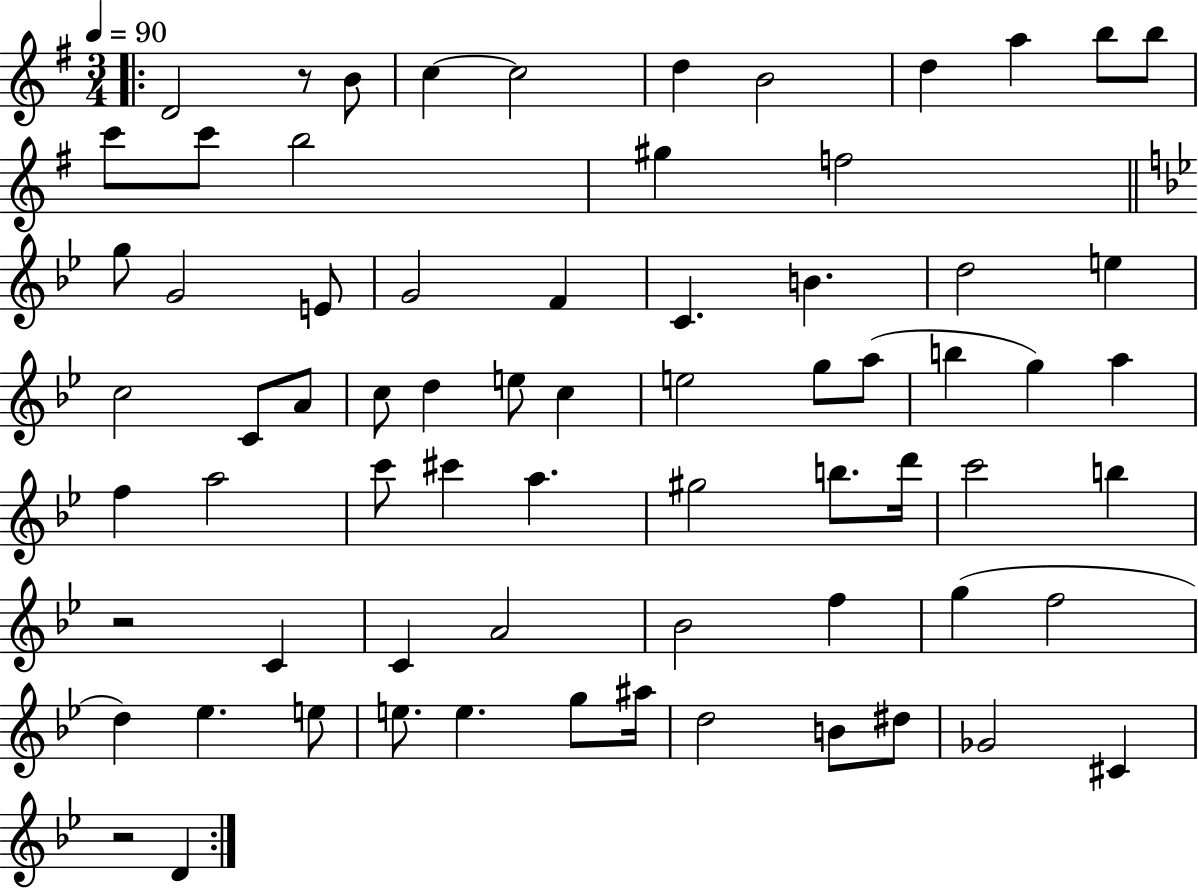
D4/h R/e B4/e C5/q C5/h D5/q B4/h D5/q A5/q B5/e B5/e C6/e C6/e B5/h G#5/q F5/h G5/e G4/h E4/e G4/h F4/q C4/q. B4/q. D5/h E5/q C5/h C4/e A4/e C5/e D5/q E5/e C5/q E5/h G5/e A5/e B5/q G5/q A5/q F5/q A5/h C6/e C#6/q A5/q. G#5/h B5/e. D6/s C6/h B5/q R/h C4/q C4/q A4/h Bb4/h F5/q G5/q F5/h D5/q Eb5/q. E5/e E5/e. E5/q. G5/e A#5/s D5/h B4/e D#5/e Gb4/h C#4/q R/h D4/q